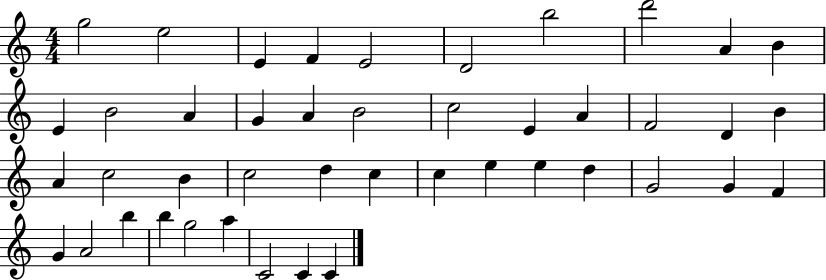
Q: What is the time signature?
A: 4/4